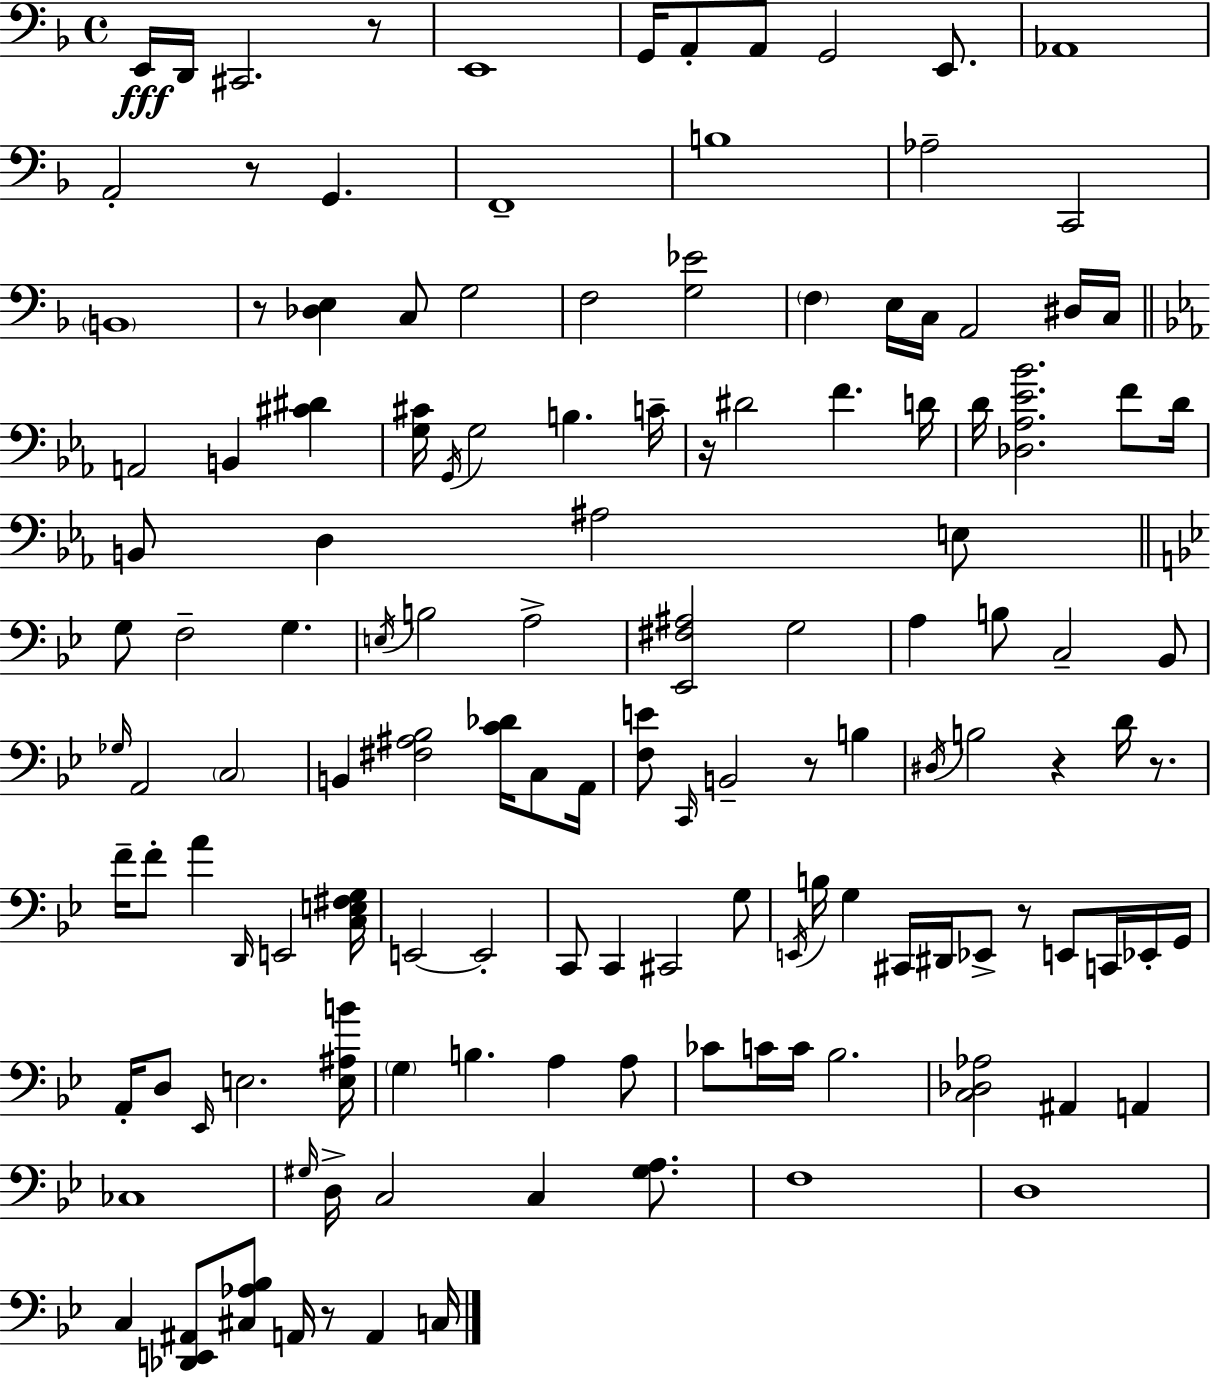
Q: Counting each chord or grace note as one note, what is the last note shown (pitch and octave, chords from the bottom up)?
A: C3